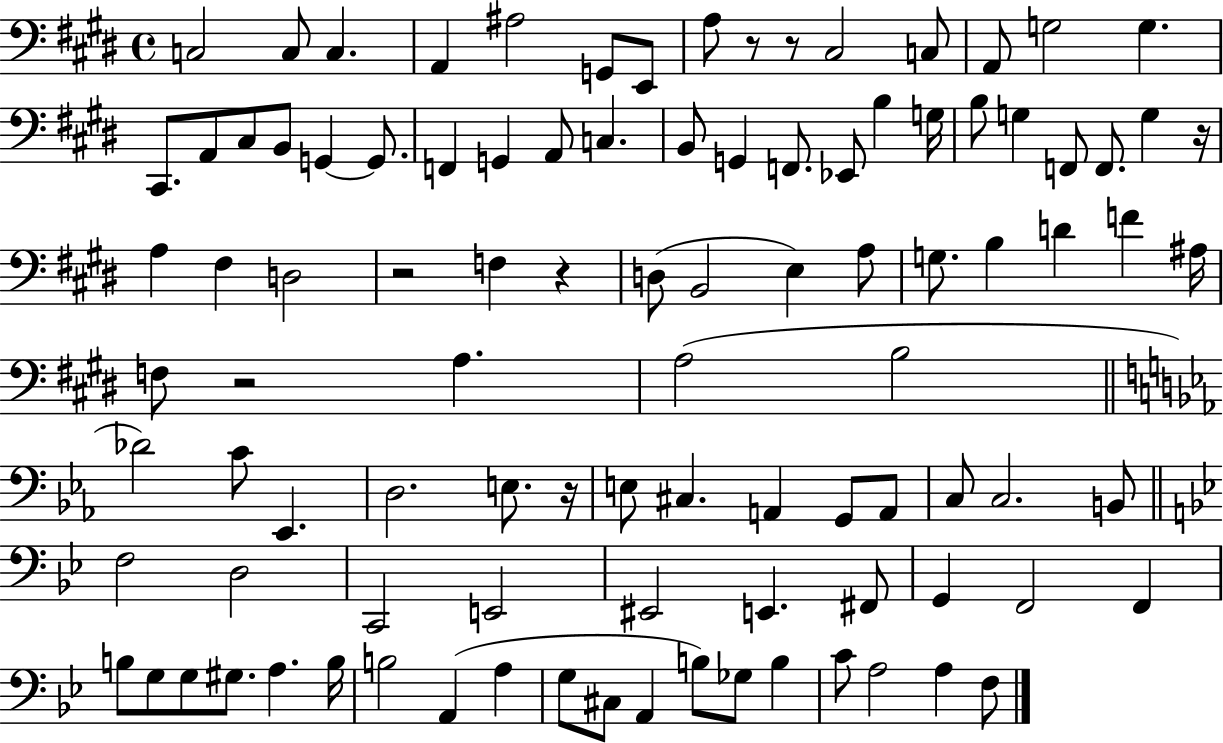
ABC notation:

X:1
T:
M:C
L:1/8
K:E clef=bass
=C,4 =C, =C,3 | A,,2 ^A,4 =G,, E,, | A, z z C,4 =C, | A,, =G,4 =G,3 |
C,,3/2 A,, C, B,, =G,,2- =G,,3/2 | =F,,2 =G,,2 A,, =C,3 | B,, =G,,2 =F,,3/2 _E,, B,2 =G,/2 | B, =G,2 =F,, =F,,3/2 =G,2 z/2 |
A,2 F,2 =D,4 | z4 =F,2 z2 | (=D, B,,4 E,2) A, | =G,3/2 B,2 =D2 =F2 ^A,/2 |
=F, z4 A,3 | (A,4 B,4 ||
K:Eb clef=bass
_D4) C E,,3 | D,6 =E,3/2 z/2 | =E, ^C,3 =A,,2 G,, =A,, | C, C,6 =B,, ||
K:Bb clef=bass
F,4 D,4 | C,,4 =E,,4 | ^E,,4 =E,,3 ^F,, | G,,2 F,,4 F,,2 |
=B, G, G, ^G,3/2 A,3 =B,/2 | =B,4 (A,,2 A,2 | G, ^C, A,,2 =B,) _G, =B,2 | C A,4 A,2 F, |]